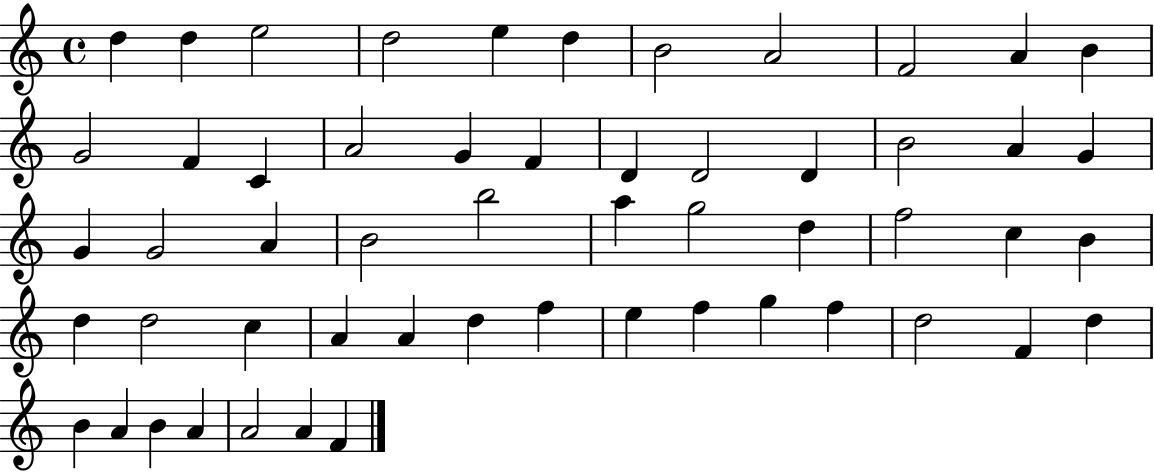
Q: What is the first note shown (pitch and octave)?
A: D5